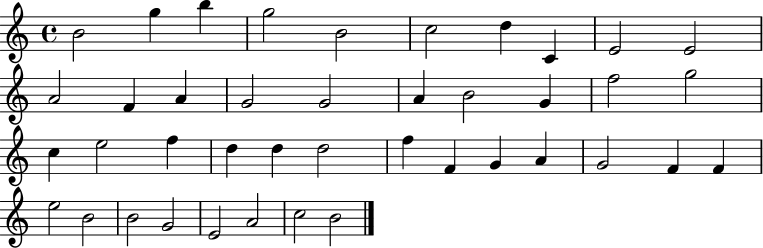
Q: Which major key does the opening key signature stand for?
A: C major